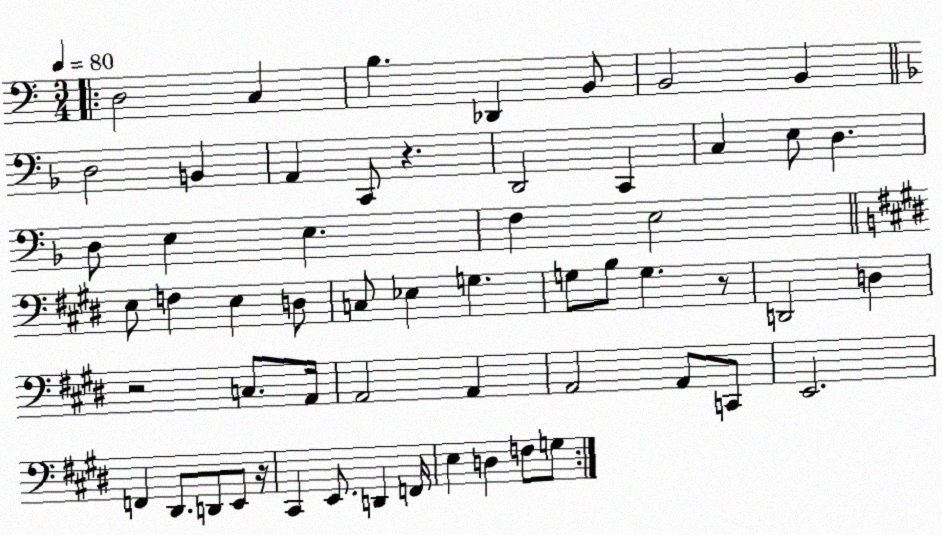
X:1
T:
M:3/4
L:1/8
Q:1/4=80
K:C clef=bass
|: D,4 C,2 | B,3 _D,,2 B,, | B,,4 B,,2 ||
K:F clef=bass
D,4 =B,,2 | A,,2 C,, z3 | D,,4 C,,2 | C,2 E, D,3 |
D, E,2 E,3 | F,2 E,4 ||
K:E clef=bass
E, =F,2 E,2 =D, | =C, _E,2 =G,3 | =G, B, =G,3 z | =D,,4 =D,2 |
z4 =C,3/2 A,,/2 | A,,4 A,,2 | A,,4 A,, =C,, | E,,6 |
=F,,2 D,,3/2 =D,, E,, z/2 | C,,2 E,,3/2 =D,,2 =F,,/2 | E,2 =D,2 =F, =G, :|